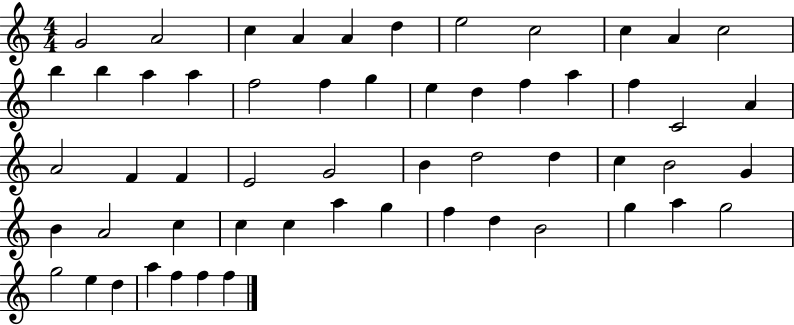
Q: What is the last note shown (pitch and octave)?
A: F5